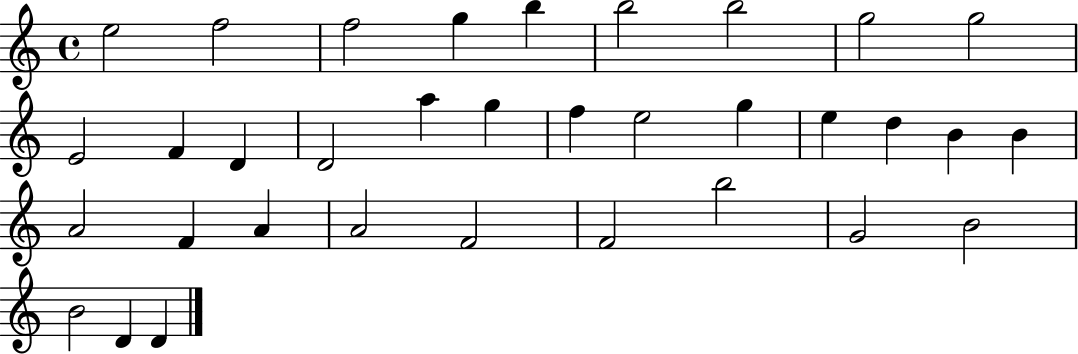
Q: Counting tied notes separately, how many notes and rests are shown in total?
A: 34